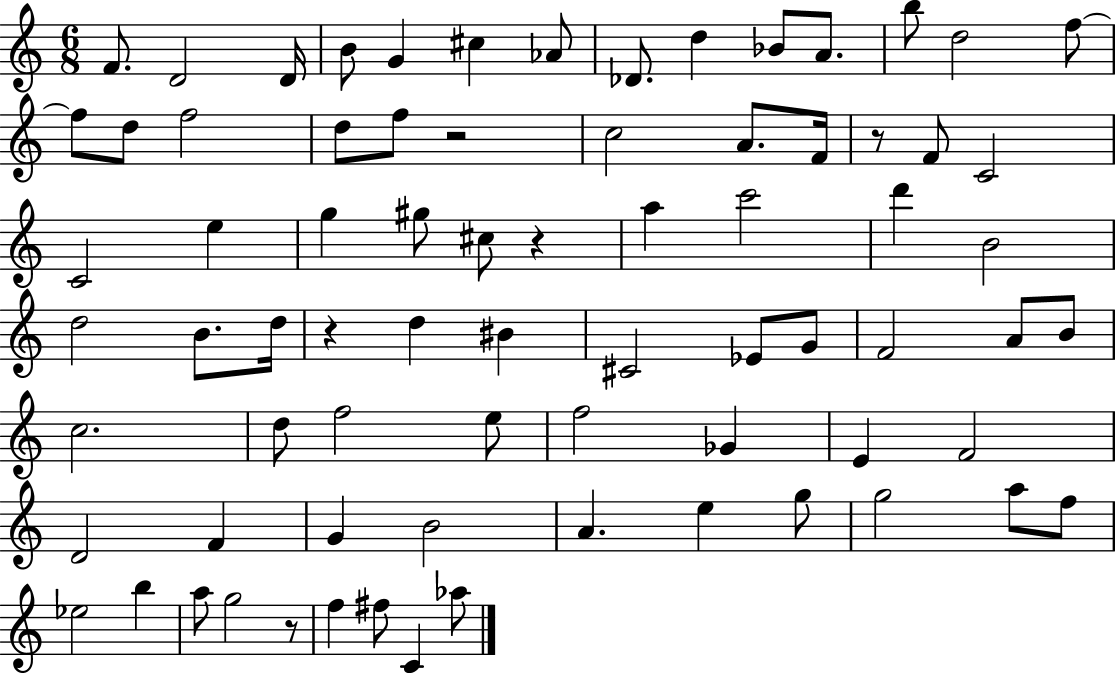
F4/e. D4/h D4/s B4/e G4/q C#5/q Ab4/e Db4/e. D5/q Bb4/e A4/e. B5/e D5/h F5/e F5/e D5/e F5/h D5/e F5/e R/h C5/h A4/e. F4/s R/e F4/e C4/h C4/h E5/q G5/q G#5/e C#5/e R/q A5/q C6/h D6/q B4/h D5/h B4/e. D5/s R/q D5/q B#4/q C#4/h Eb4/e G4/e F4/h A4/e B4/e C5/h. D5/e F5/h E5/e F5/h Gb4/q E4/q F4/h D4/h F4/q G4/q B4/h A4/q. E5/q G5/e G5/h A5/e F5/e Eb5/h B5/q A5/e G5/h R/e F5/q F#5/e C4/q Ab5/e